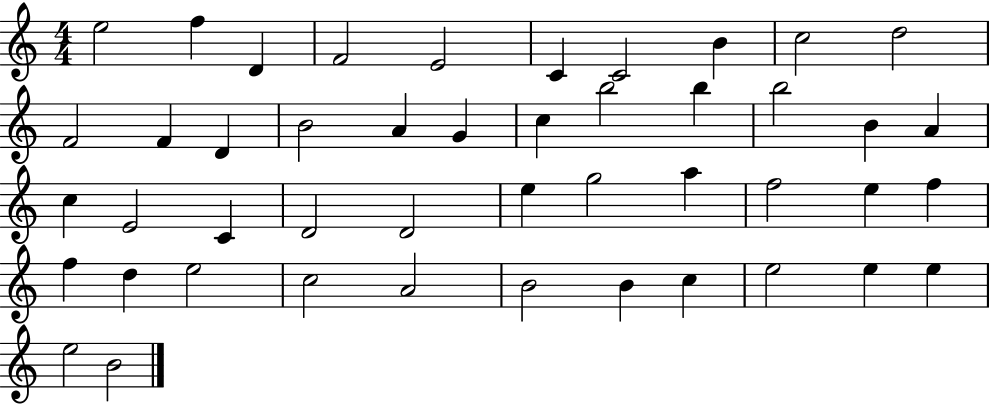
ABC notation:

X:1
T:
M:4/4
L:1/8
K:C
e4 f2 D2 | F4 E4 | C2 C4 B2 | c4 d4 |
F4 F2 D2 | B4 A2 G2 | c2 b4 b2 | b4 B2 A2 |
c2 E4 C2 | D4 D4 | e2 g4 a2 | f4 e2 f2 |
f2 d2 e4 | c4 A4 | B4 B2 c2 | e4 e2 e2 |
e4 B4 |]